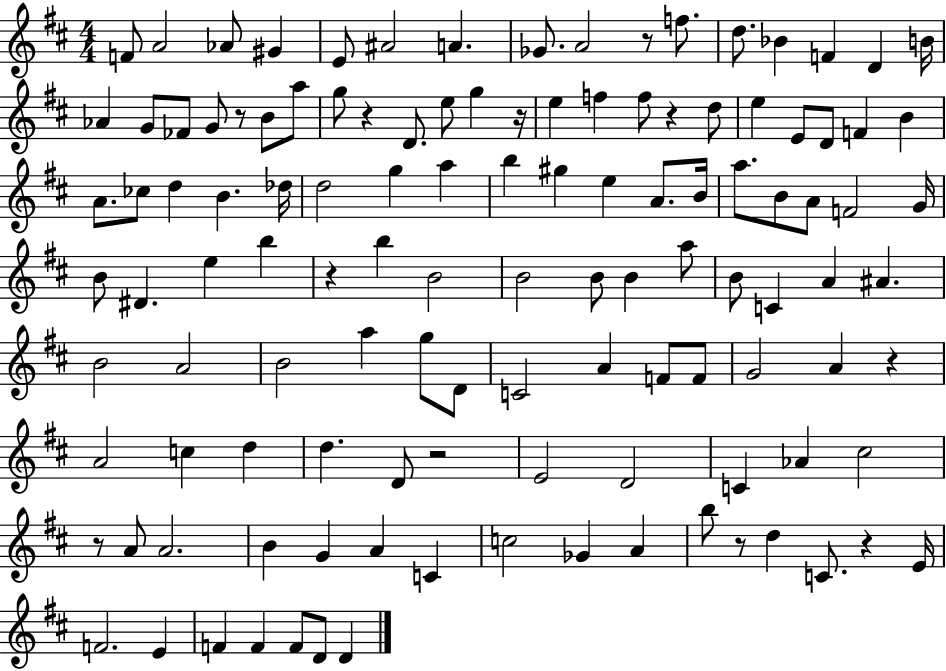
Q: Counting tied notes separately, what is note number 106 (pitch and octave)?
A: F4